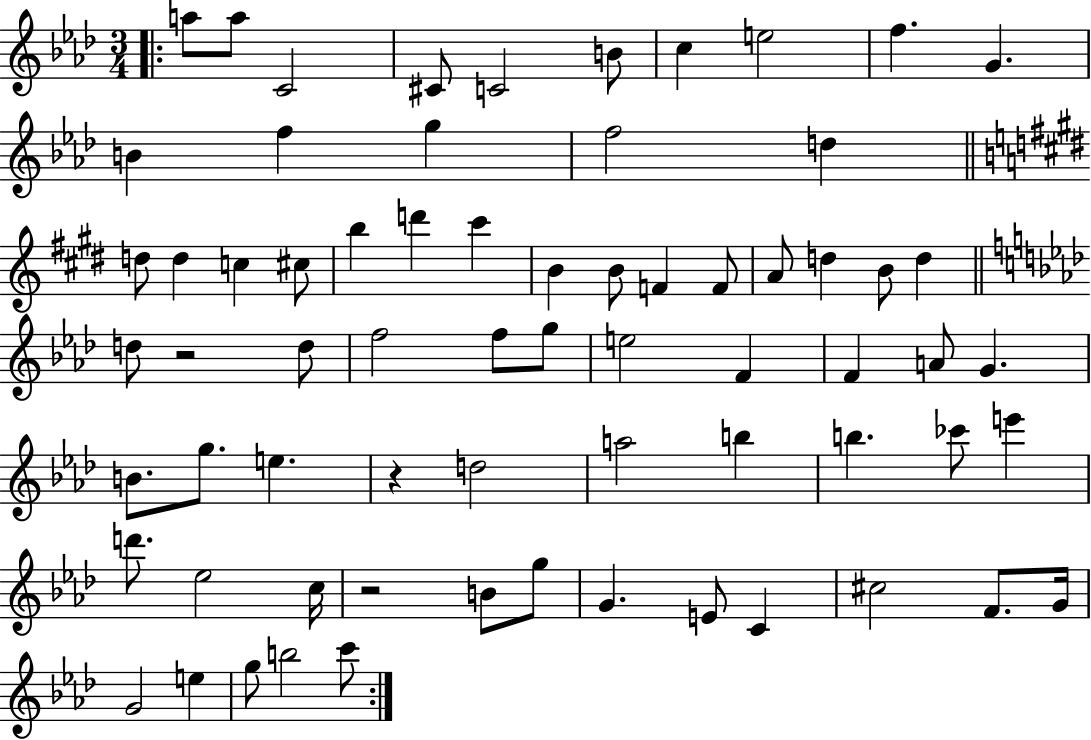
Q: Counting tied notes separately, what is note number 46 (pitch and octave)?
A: B5